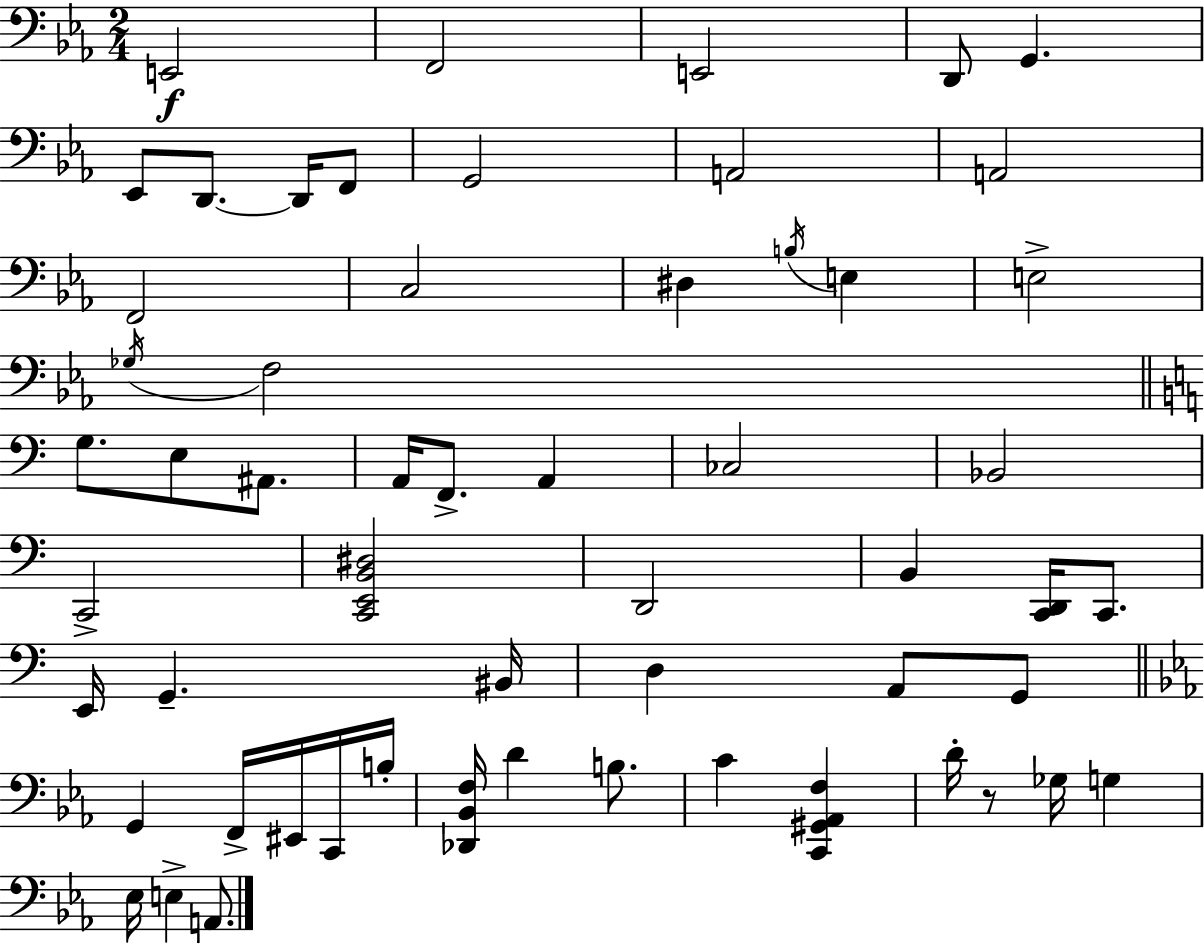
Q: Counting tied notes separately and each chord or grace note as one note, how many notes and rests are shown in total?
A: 57